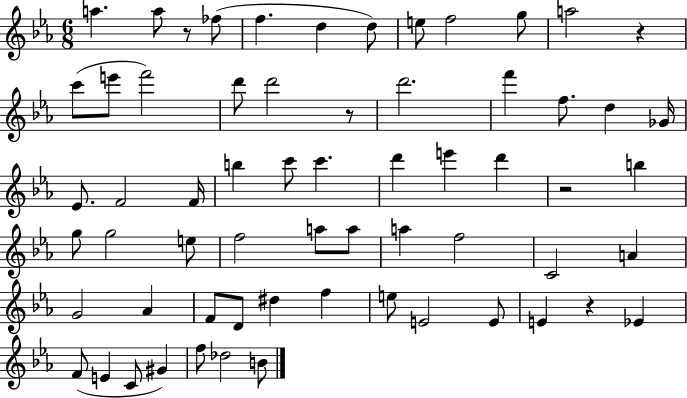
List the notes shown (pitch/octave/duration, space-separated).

A5/q. A5/e R/e Fb5/e F5/q. D5/q D5/e E5/e F5/h G5/e A5/h R/q C6/e E6/e F6/h D6/e D6/h R/e D6/h. F6/q F5/e. D5/q Gb4/s Eb4/e. F4/h F4/s B5/q C6/e C6/q. D6/q E6/q D6/q R/h B5/q G5/e G5/h E5/e F5/h A5/e A5/e A5/q F5/h C4/h A4/q G4/h Ab4/q F4/e D4/e D#5/q F5/q E5/e E4/h E4/e E4/q R/q Eb4/q F4/e E4/q C4/e G#4/q F5/e Db5/h B4/e